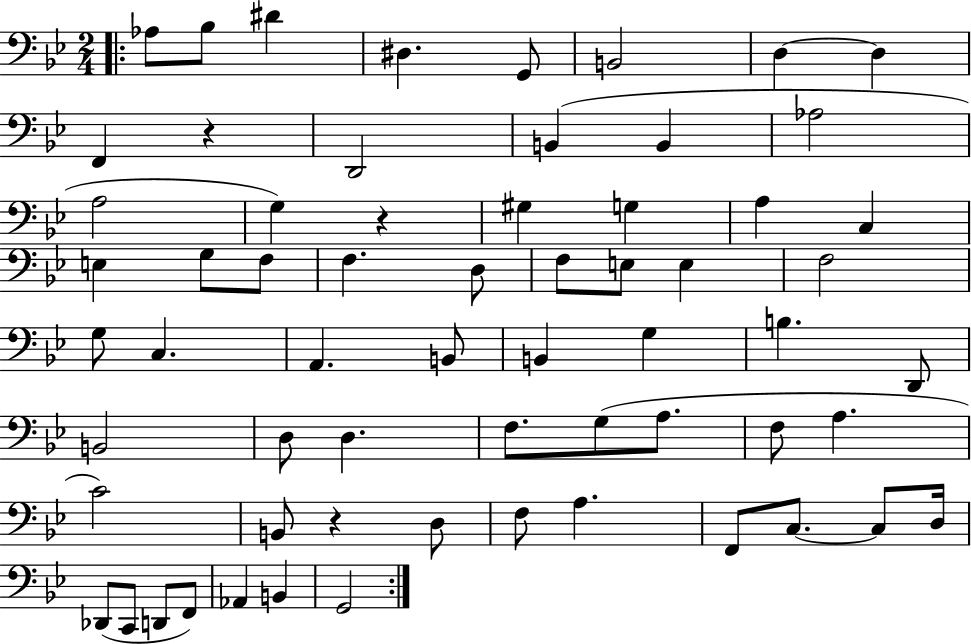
X:1
T:
M:2/4
L:1/8
K:Bb clef=bass
|: _A, B, ^D2 | ^D,3 G,, | =B,,4 | D,2- D,2 |
F,,2 z2 | D,,4 | (=B,,2 =B,,2 | _A,4 |
A,4 | G,2) z2 | ^G,2 =G,2 | A,2 C,2 |
=E,2 G, F, | F,3 D, | F, =E, =E,2 | F,4 |
G, C,3 | A,,3 =B,, | =B,,2 G,2 | =B,3 D,, |
=B,,4 | D, D,3 | F,3/2 (G, A,3/2 | F, A,3 |
C4) | =B,, z2 D, | F, A,3 | F,, C,3/2- C, D,/2 |
(_D,, C,, =D,, F,,) | _A,,2 =B,,2 | G,,4 :|